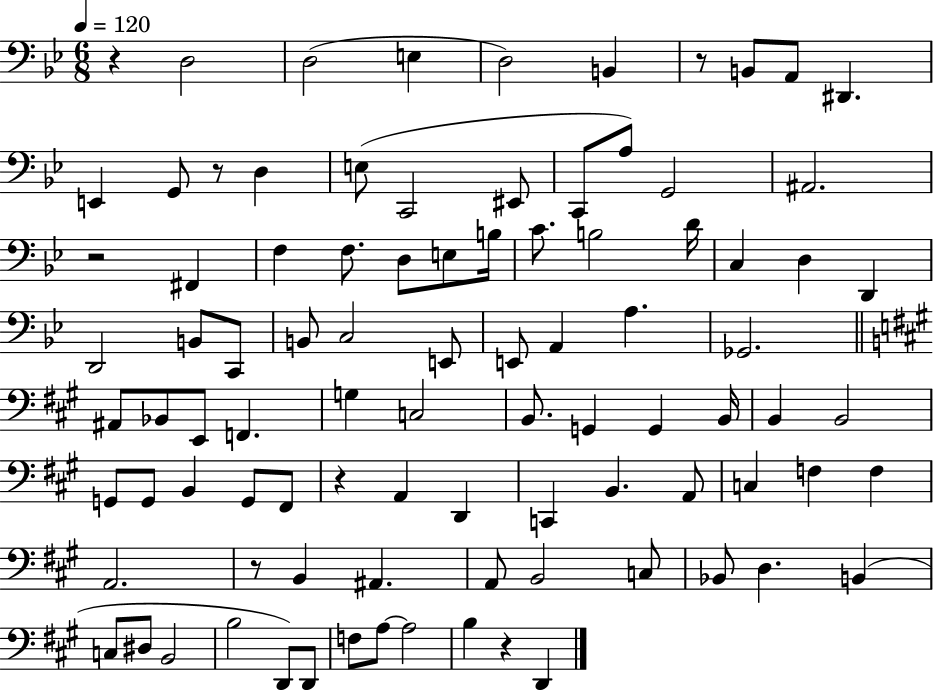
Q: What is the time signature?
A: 6/8